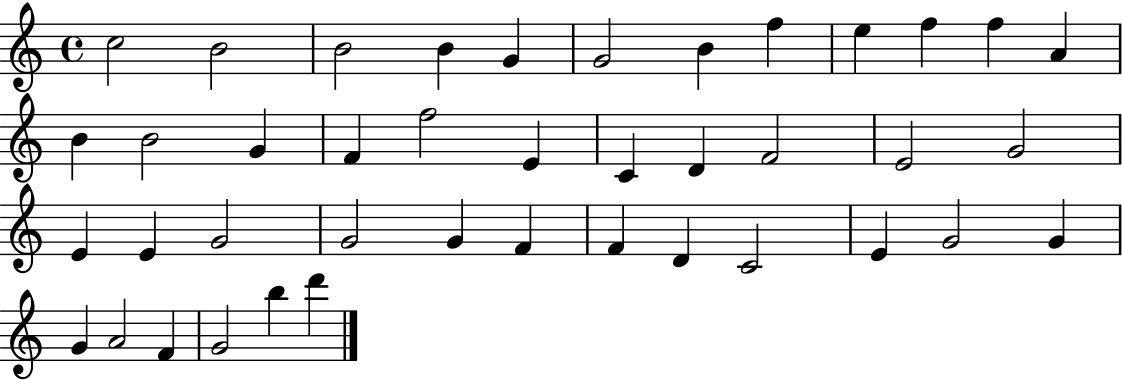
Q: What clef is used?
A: treble